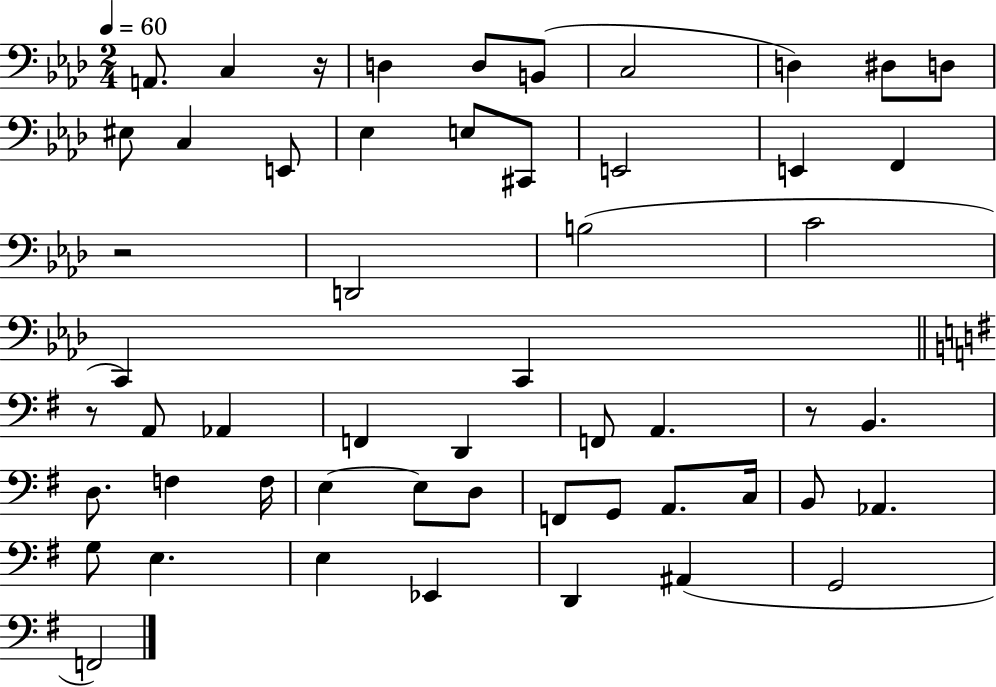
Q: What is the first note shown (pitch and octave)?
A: A2